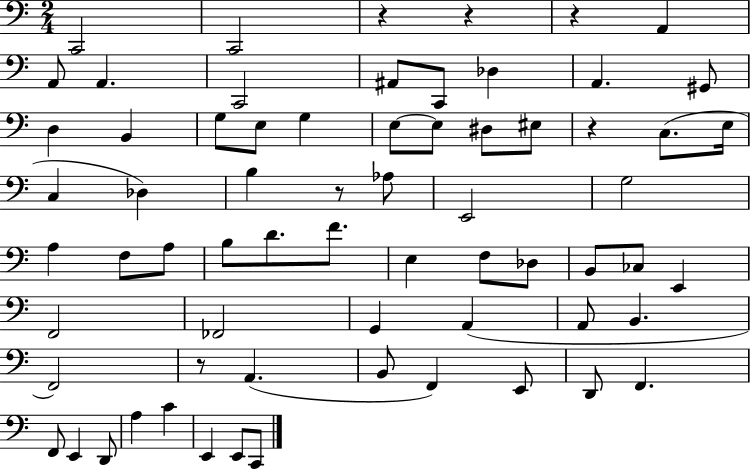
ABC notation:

X:1
T:
M:2/4
L:1/8
K:C clef=bass
C,,4 | C,,4 | z2 z2 | z2 A,,2 |
A,, A,,3 | C,,4 | ^A,, C,, _D,2 | A,,3 ^G,, |
D,2 B,,2 | G, E, G,2 | E,- E, ^D, ^E, | z2 (C,3/2 E,/2 |
C,2 _D,2) | B,2 z _A, | E,,4 | G,4 |
A,2 F, A, | B, D3/2 F3/2 | E,2 F, _D, | B,, _C, E,,2 |
F,,4 | _F,,4 | G,,2 (A,,2 | A,, B,,3 |
F,,4) | z (A,,3 | B,, F,,2) E,, | D,, F,,3 |
F,, E,,2 D,, | A,2 C2 | E,,2 E,, C,, |]